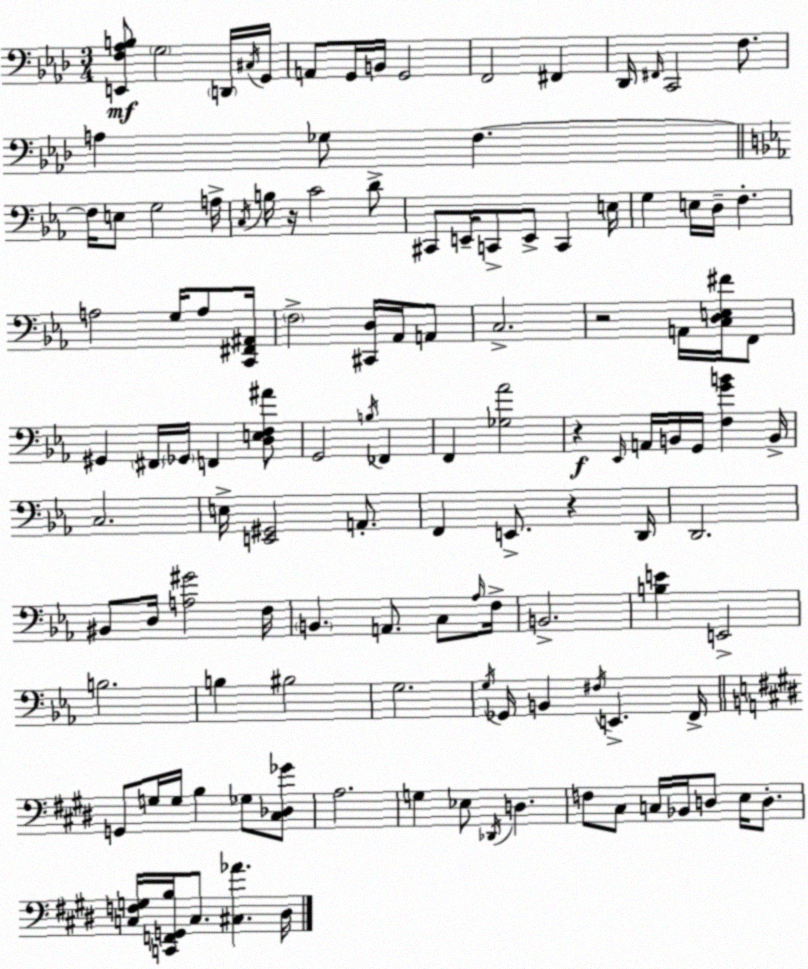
X:1
T:
M:3/4
L:1/8
K:Fm clef=bass
!mf![=E,,F,A,=B,] G,4 =D,,/2 {/^C,/2} G,,/2 | =A,, G,,/2 =B,,/2 G,,4 | F,,4 ^F,,2 | D,,/2 {^F,,/2} C,,4 =F,3/2 |
=A,2 _G, F,3- ||
K:Eb clef=bass
F,/2 =E, G,4 !accent!=A,/2 | {/C,/2} =B,/2 z/2 C4 !accent!D | ^C,, !tenuto!=E,,/2 !accent!=C,, !accent!=E,, =C,,2 =E,/2 | G,2 =E,/2 !tenuto!D,/2 .F,3 |
=A,4 G,/2 =A, [C,,^F,,^A,,]/2 | !accent!F,4 [^C,,D,]/2 A,,/2 =A,, | !accent!C,6 | z4 =A,,/2 [C,D,=E,^F]/2 =F,, |
^G,,2 ^F,,/2 _G,,/2 =F,,2 [D,=E,=F,^A] | G,,4 {/=B,/2} _F,,2 | F,,2 [_G,A]4 | !f!z2 {E,,/2} =A,,/2 =B,,/2 G,,/2 [F,G=B]2 !accent!=B,,/2 |
C,6 | !accent!=E,/2 [=E,,^G,,]4 .=A,,3/2 | F,,2 !accent!=E,,3/2 z2 D,,/2 | D,,6 |
^B,, D,/2 [=A,^G]4 F,/2 | =B,,3 =A,,3/2 C, {_A,/2} !accent!F,/2 | !accent!=B,,6 | [=B,=E]2 !accent!=E,,4 |
=B,6 | =B,2 ^B,4 | G,6 | {/G,/2} _G,,/2 =B,,2 {/^F,/2} !accent!=E,,3 !accent!=F,,/2 ||
K:E clef=bass
=G,, =G,/2 =G,/2 B,2 _G, [C,_D,_G] | A,6 | =G,2 _E, {/_D,,/2} =D,3 | =F, C, =C,/2 _B,,/2 =D, E,/2 .=D,3/2 |
[=C,=F,=G,]/2 [=C,,=F,,=G,,B,]/2 =C,3/2 [^C,_A]3 D,/2 |]